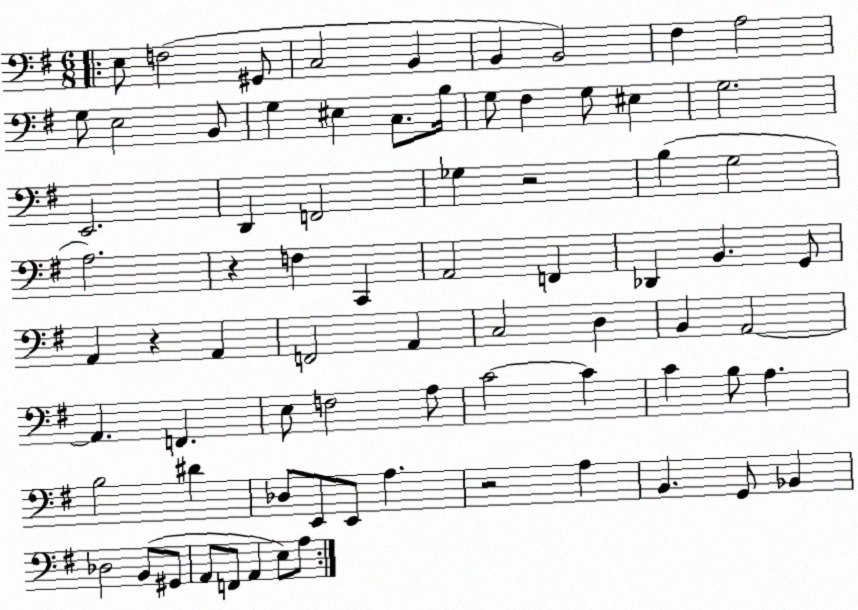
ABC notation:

X:1
T:
M:6/8
L:1/8
K:G clef=bass
|: E, (=F,4 ^G,, | C,4 B,,2 | B,,2 B,,4) | F,2 A,4 |
G, E,4 B,, | G,2 ^E,2 C,3/2 B,/2 | G, F,2 G, ^E,2 | G,6 |
E,,6 | D,,2 =F,,4 | _G,2 z4 | (B,2 G,4 |
A,6) | z2 =F,2 C,,2 | A,,4 =F,,2 | _D,,2 B,,3 G,, |
A,,2 z2 A,,2 | =F,,4 A,,2 | C,4 D,2 | B,,2 A,,4- |
A,,3 =F,,3 | E, =F,4 A, | C4- C2 | C2 B, A,3 |
B,4 ^D2 | _D, E,, E,, A,3 | z4 A,2 | B,,3 G,, _B,,2 |
_D,4 (B,, ^G,, | A,, =F,, A,,2 E,) A, :|